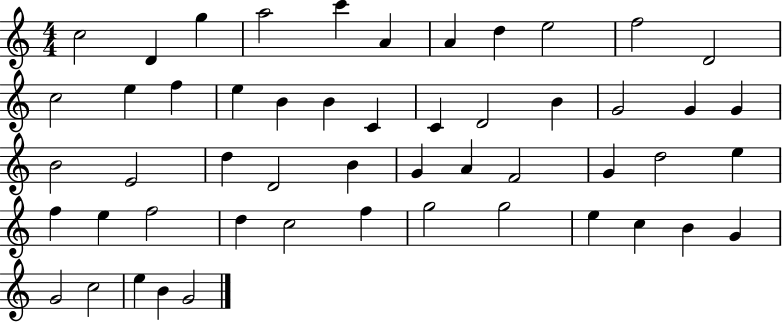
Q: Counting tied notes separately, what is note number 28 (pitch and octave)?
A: D4